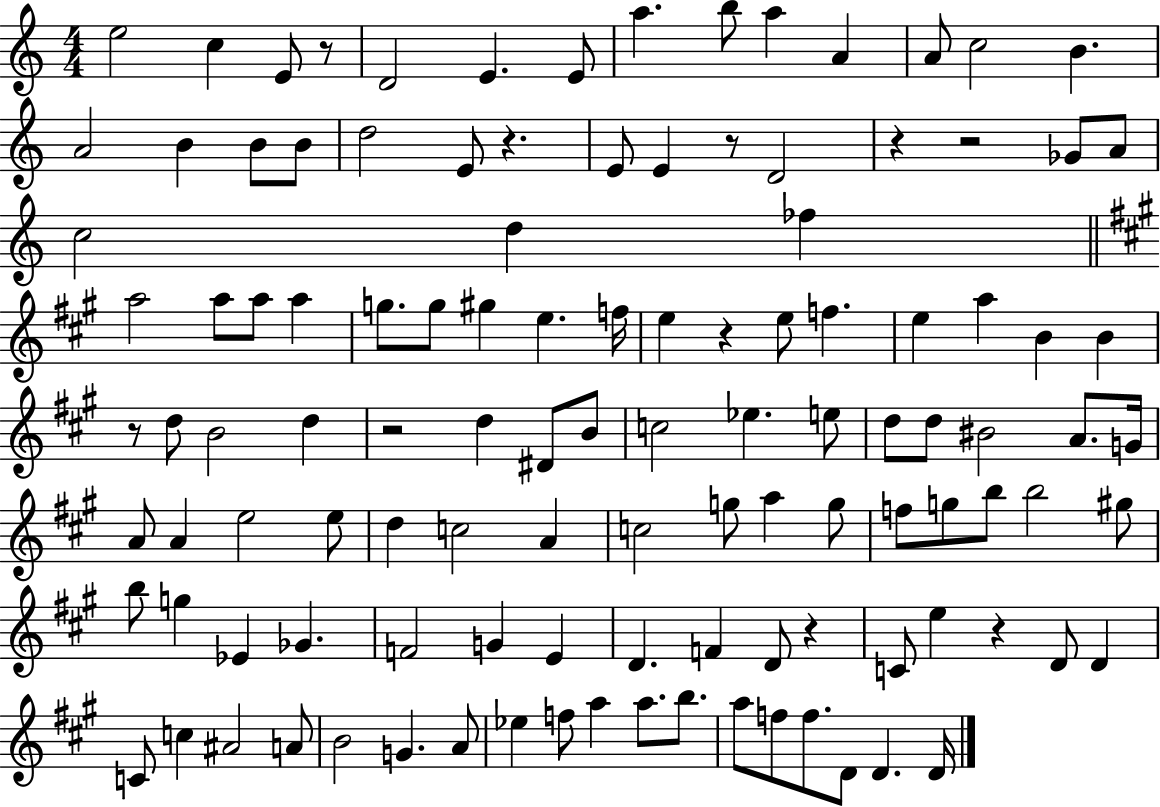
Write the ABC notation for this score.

X:1
T:
M:4/4
L:1/8
K:C
e4 c2 E z | D4 E3 E | a3 b a2 A2 | A c4 B3 |
A4 B2 B B | d4 E z3 | E E2 z D4 | z2 z4 _G A |
c4 d2 _f2 ||
K:A
a4 a a a2 | =g3/2 =g ^g2 e3 =f/2 | e2 z2 e =f3 | e2 a2 B2 B2 |
z d B4 d2 | z4 d2 ^D B | =c4 _e3 =e | d d ^B4 A3/2 =G/2 |
A A2 e4 e | d2 =c4 A2 | =c4 =g a2 =g | =f =g b b4 ^g |
b =g2 _E2 _G3 | =F4 =G2 E2 | D3 =F2 D z2 | =C e2 z2 D D2 |
=C =c2 ^A4 =A | B4 =G3 A | _e2 =f a2 a3/2 b3/2 | a =f =f3/2 D D3 D/2 |]